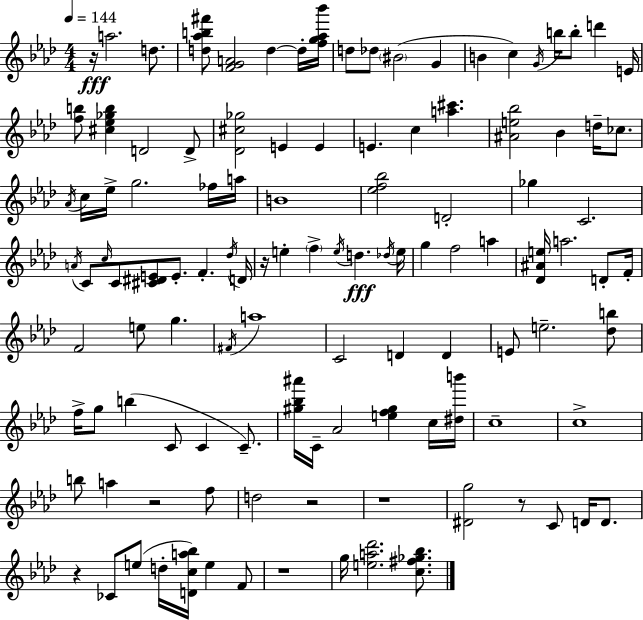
X:1
T:
M:4/4
L:1/8
Q:1/4=144
K:Ab
!fff!z/2 =a6 =d3/2 | [=da=b^f'] [=FG=A]4 =d2- .=d/2 [=fg_a_b']/2 | =d _d (^B4 G2 | =B2 c2) {/G/2} =b/2 .=b =d'2 =E/2 |
[f=b] [^ce_g=b]2 =D4 !accent!=D | [D^c_g]4 =E2 =E2 | =E3 c2 [=a^c']3 | [^A=eb]4 B2 !tenuto!=d/2 _c3/2 |
{/A/2} c/2 !accent!e/2 g6 _f/2 =a/2 | =B8 | [efb]4 .=D4 | _g2 C6 |
{/=A/2} C {c/2} C [^C^D=E] .=E3/2 .F3 {/_d/2} =D/2 | z/2 .=e2 !accent!f2 {/=e/2} !fff!=d3 {/_d/2} =e/2 | g2 f4 =a2 | [D^A=e]/2 =a6 .=D .F/2 |
F4 =e g3 | {/^F/2} =a8 | C4 =D2 =D2 | =E !tenuto!=e6 [d=b] |
!accent!f/2 g (=b2 C C2 !tenuto!C3/2) | [^gb^a']/2 !tenuto!C/2 _A4 [=ef^g]2 c/2 [^d=b']/2 | !tenuto!c8 | !accent!c8 |
=b =a2 z4 f | =d4 z4 | z8 | [^Dg]4 z C =D/2 =D3/2 |
z2 _C (=e .=d/2 [=D=c=ab]/2) =e2 F | z8 | g/2 [=e=ad']6 [c^f_gb]3/2 |]